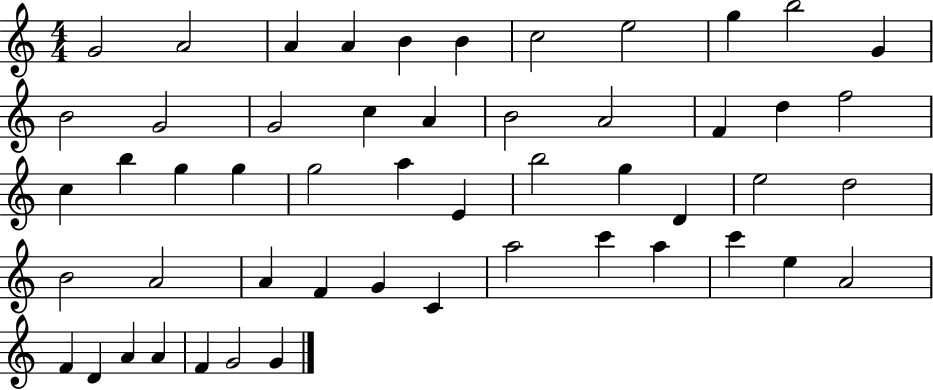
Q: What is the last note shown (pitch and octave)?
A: G4